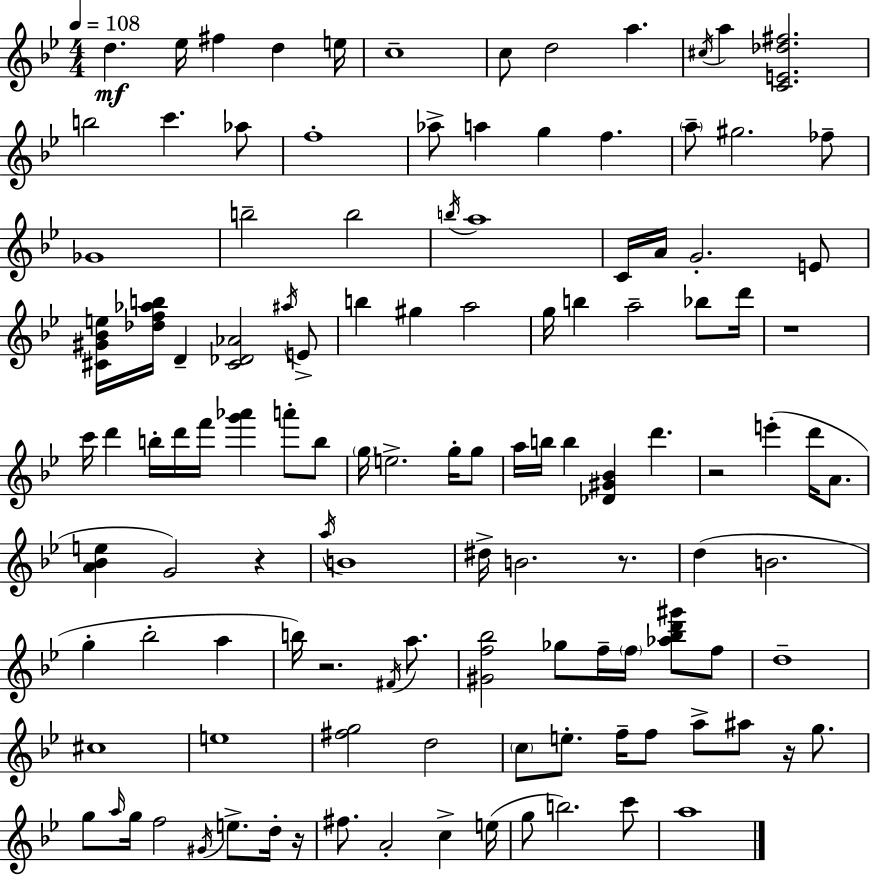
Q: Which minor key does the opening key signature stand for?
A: G minor